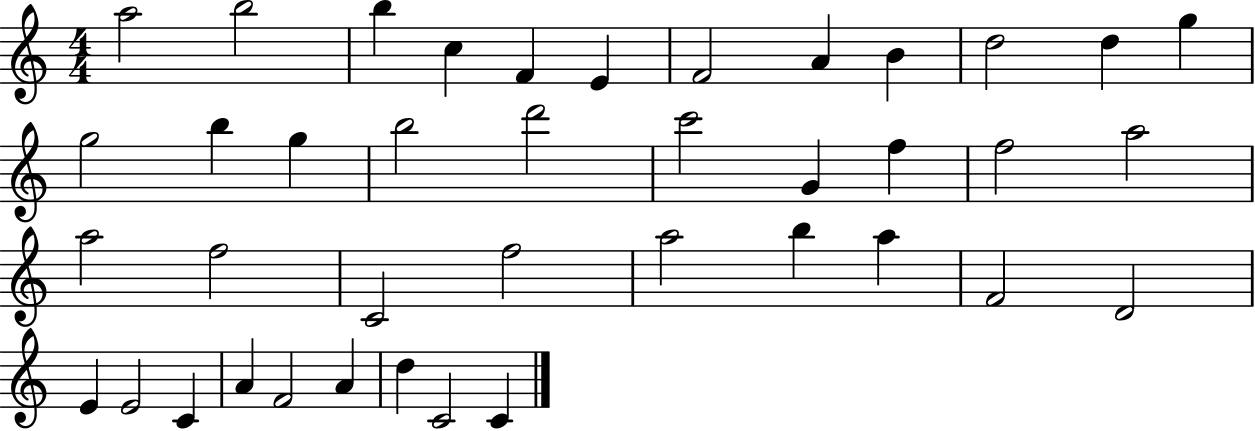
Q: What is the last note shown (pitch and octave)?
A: C4